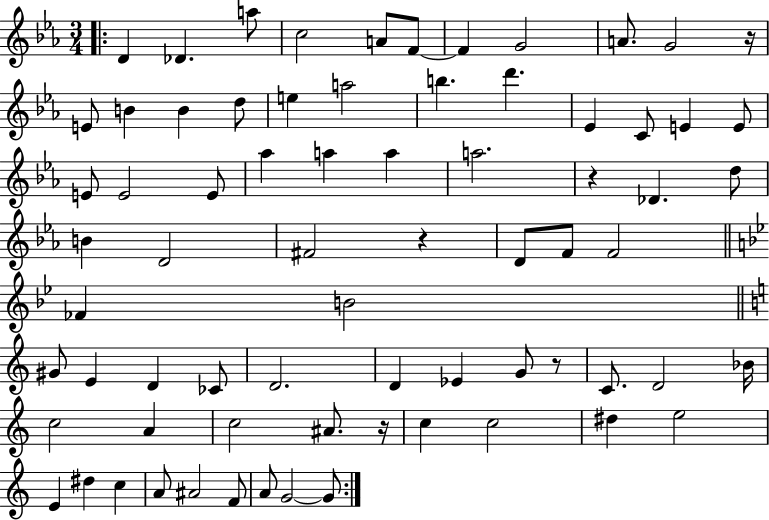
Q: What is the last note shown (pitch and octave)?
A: G4